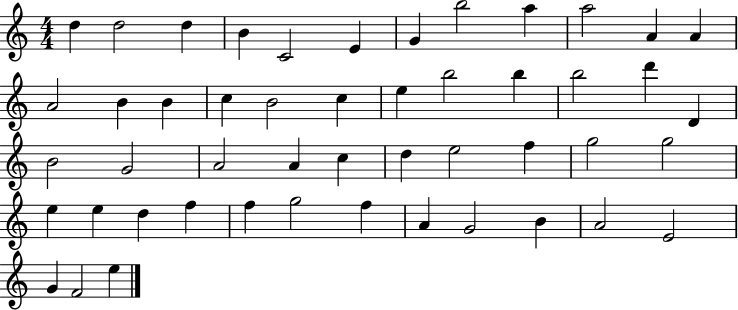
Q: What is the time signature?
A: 4/4